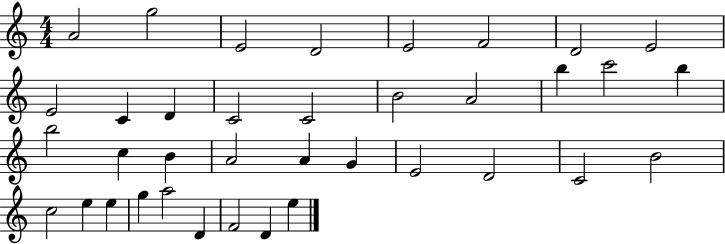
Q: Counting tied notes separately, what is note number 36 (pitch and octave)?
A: D4